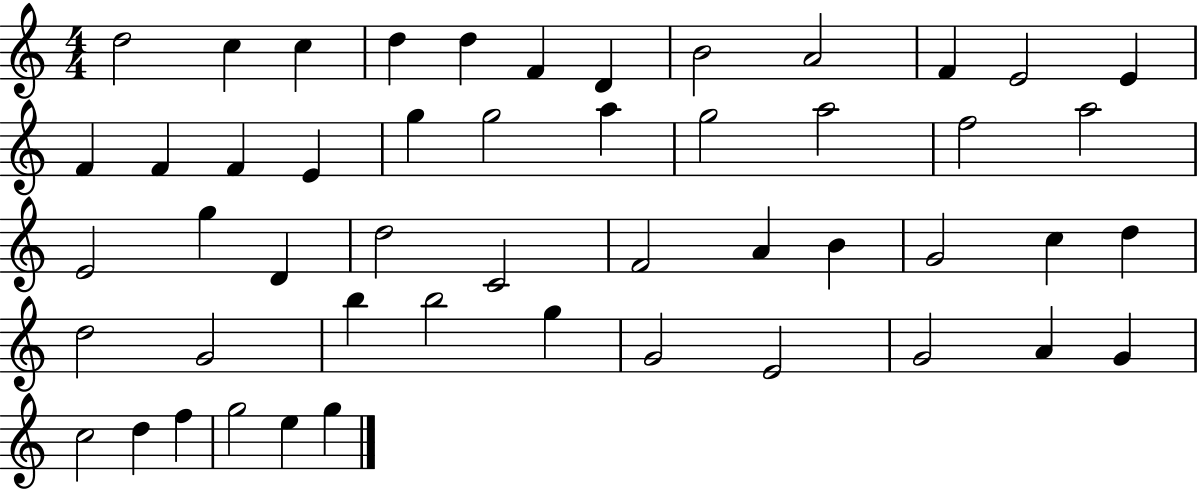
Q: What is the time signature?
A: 4/4